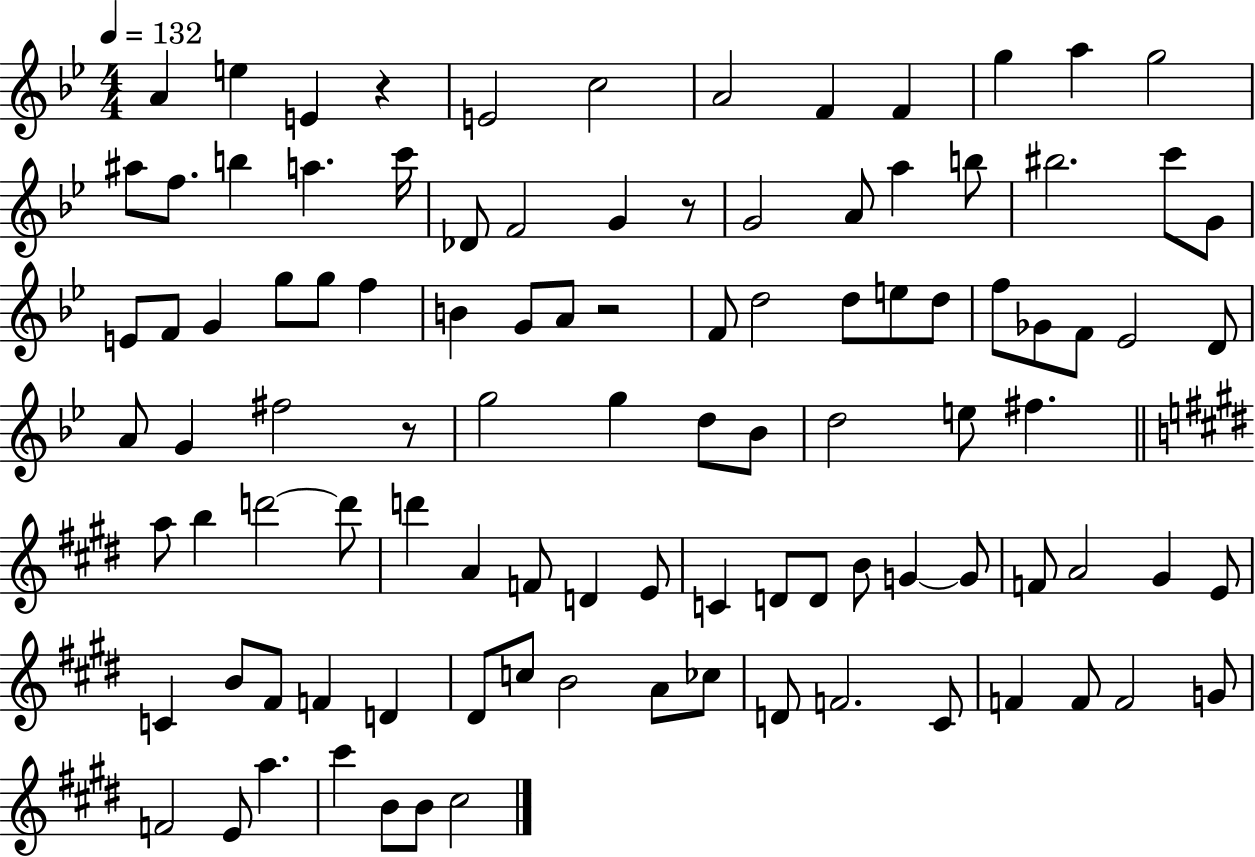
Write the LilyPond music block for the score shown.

{
  \clef treble
  \numericTimeSignature
  \time 4/4
  \key bes \major
  \tempo 4 = 132
  a'4 e''4 e'4 r4 | e'2 c''2 | a'2 f'4 f'4 | g''4 a''4 g''2 | \break ais''8 f''8. b''4 a''4. c'''16 | des'8 f'2 g'4 r8 | g'2 a'8 a''4 b''8 | bis''2. c'''8 g'8 | \break e'8 f'8 g'4 g''8 g''8 f''4 | b'4 g'8 a'8 r2 | f'8 d''2 d''8 e''8 d''8 | f''8 ges'8 f'8 ees'2 d'8 | \break a'8 g'4 fis''2 r8 | g''2 g''4 d''8 bes'8 | d''2 e''8 fis''4. | \bar "||" \break \key e \major a''8 b''4 d'''2~ d'''8 | d'''4 a'4 f'8 d'4 e'8 | c'4 d'8 d'8 b'8 g'4~ g'8 | f'8 a'2 gis'4 e'8 | \break c'4 b'8 fis'8 f'4 d'4 | dis'8 c''8 b'2 a'8 ces''8 | d'8 f'2. cis'8 | f'4 f'8 f'2 g'8 | \break f'2 e'8 a''4. | cis'''4 b'8 b'8 cis''2 | \bar "|."
}